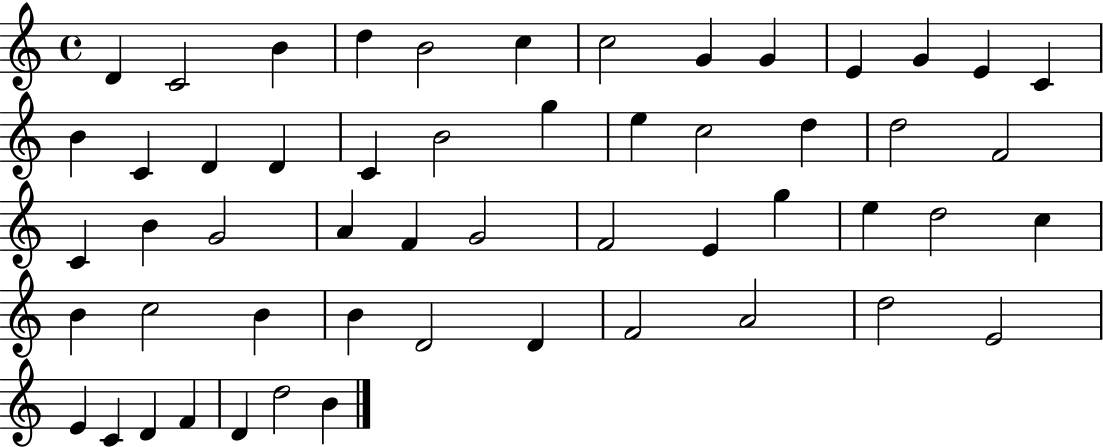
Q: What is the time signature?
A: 4/4